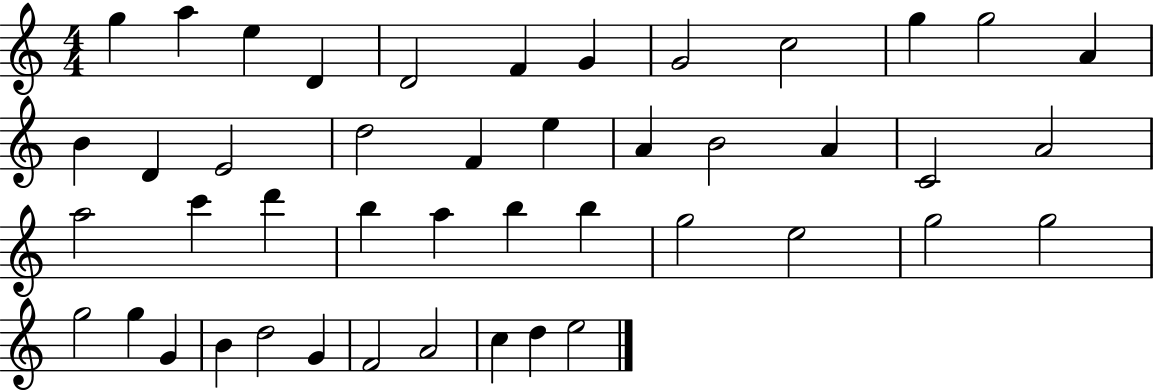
X:1
T:
M:4/4
L:1/8
K:C
g2 a2 e2 D2 | D4 F2 G2 | G4 c4 | g2 g4 A2 |
B2 D2 E4 | d4 F2 e2 | A2 B4 A2 | C4 A4 |
a4 c'2 d'2 | b2 a2 b2 b2 | g4 e4 | g4 g4 |
g4 g2 G2 | B2 d4 G2 | F4 A4 | c2 d2 e4 |]